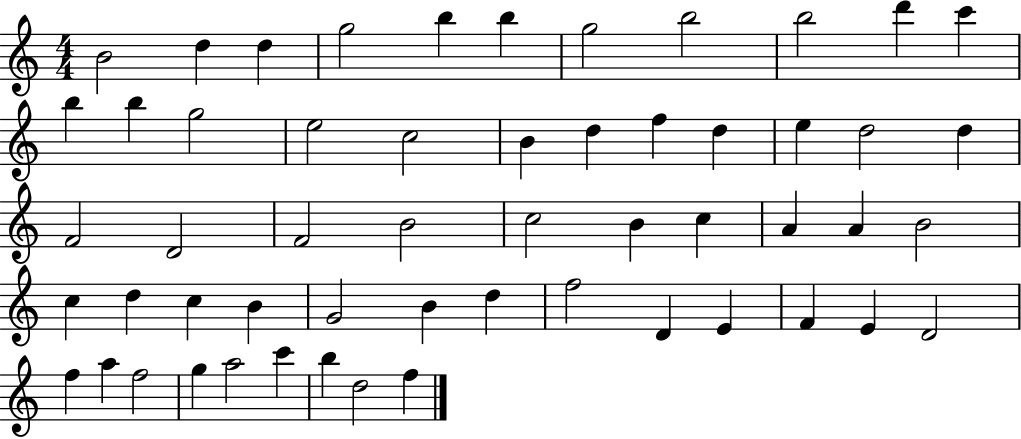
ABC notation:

X:1
T:
M:4/4
L:1/8
K:C
B4 d2 d2 | g4 b2 b2 | g4 b4 | b4 d'2 c'2 |
b2 b2 g4 | e4 c4 | B2 d2 f2 d2 | e2 d4 d2 |
F4 D4 | F4 B4 | c4 B2 c2 | A2 A2 B4 |
c2 d2 c2 B2 | G4 B2 d2 | f4 D2 E2 | F2 E2 D4 |
f2 a2 f4 | g2 a4 c'2 | b2 d4 f2 |]